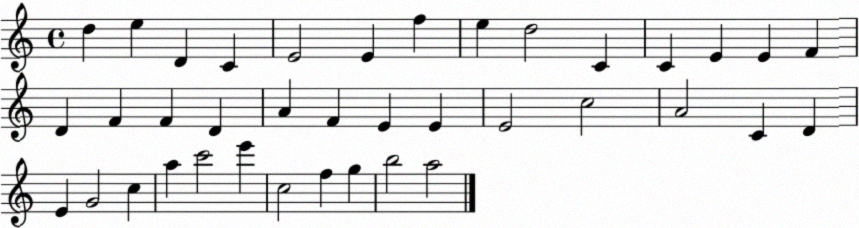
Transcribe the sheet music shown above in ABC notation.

X:1
T:
M:C
L:1/8
K:C
d2 e2 D2 C2 | E4 E2 f2 | e2 d4 C2 | C2 E2 E2 F2 |
D2 F2 F2 D2 | A2 F2 E2 E2 | E4 c4 | A4 C2 D2 |
E2 G4 c2 | a2 c'4 e'2 | c4 f2 g2 | b4 a4 |]